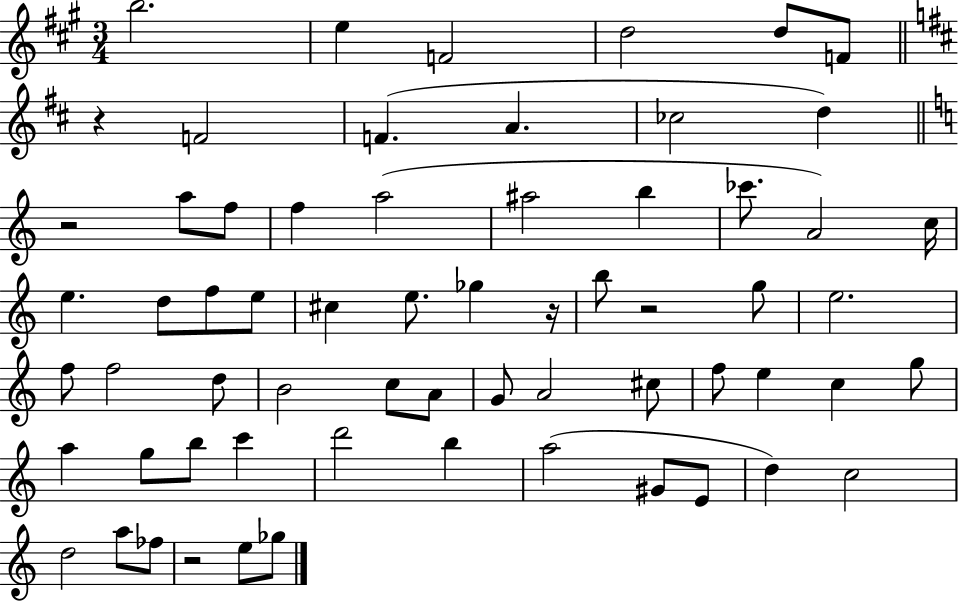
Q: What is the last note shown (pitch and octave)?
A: Gb5